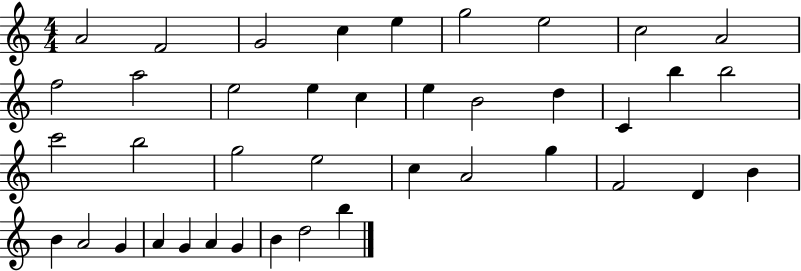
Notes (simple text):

A4/h F4/h G4/h C5/q E5/q G5/h E5/h C5/h A4/h F5/h A5/h E5/h E5/q C5/q E5/q B4/h D5/q C4/q B5/q B5/h C6/h B5/h G5/h E5/h C5/q A4/h G5/q F4/h D4/q B4/q B4/q A4/h G4/q A4/q G4/q A4/q G4/q B4/q D5/h B5/q